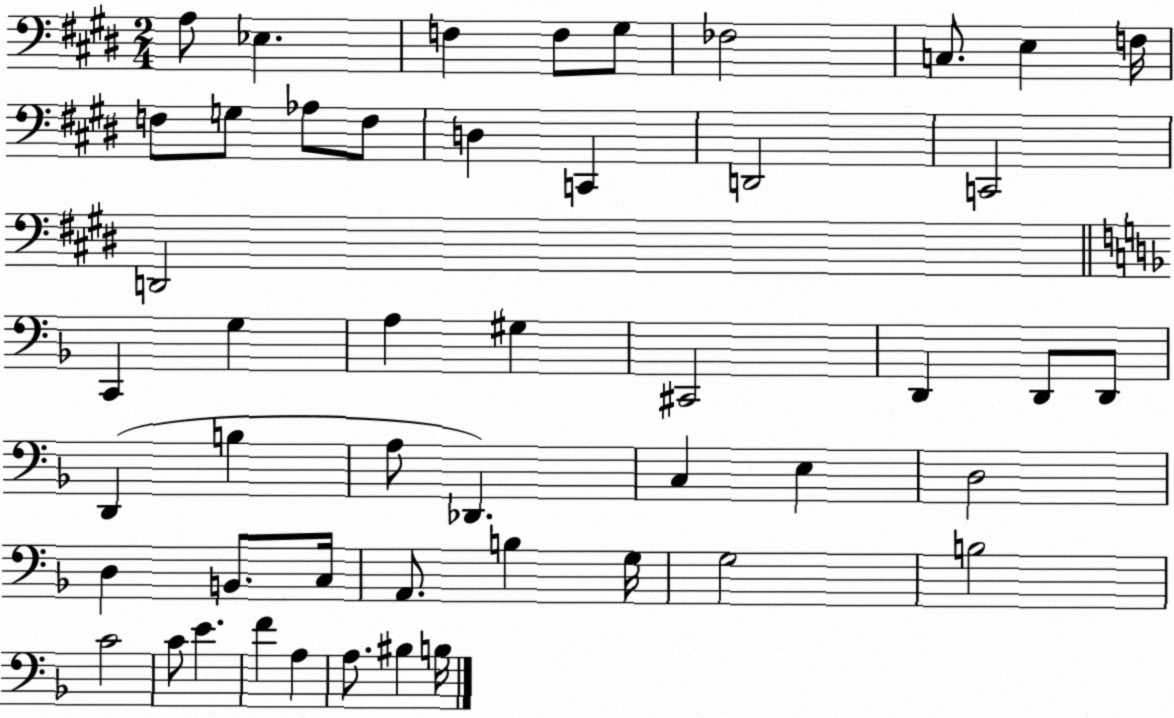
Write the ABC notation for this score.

X:1
T:
M:2/4
L:1/8
K:E clef=bass
A, _E,3 | =F,2 =F, G, | _F,4 | =C,3/2 E,2 =F,/2 |
=F, =G, _A, =F, | =D,2 =C,,2 | =D,,4 | =C,,4 |
=D,,4 ||
K:F clef=bass
C,,2 G,2 | A,2 ^G,2 | ^C,,4 | D,,2 D,, D,, |
(D,,2 =B,2 | A, _D,,3) | C,2 E,2 | D,4 |
D,2 =B,,3/2 C,/2 | A,,3/2 =B,2 G,/2 | G,4 | =B,4 |
C4 | C E3 | F2 A,2 | A,3/2 ^B,2 =B,/2 |]